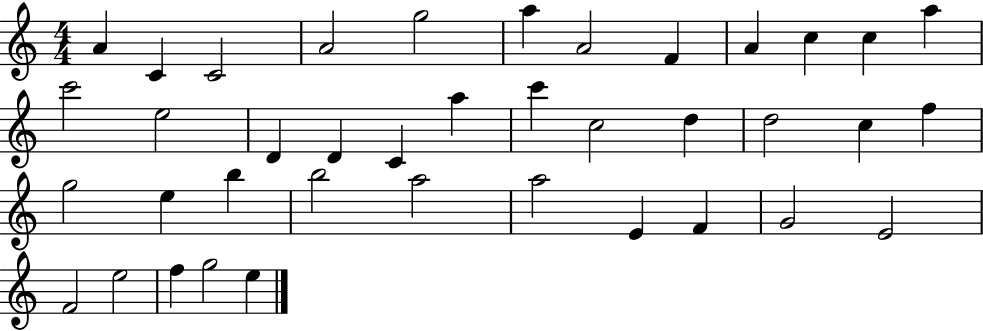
{
  \clef treble
  \numericTimeSignature
  \time 4/4
  \key c \major
  a'4 c'4 c'2 | a'2 g''2 | a''4 a'2 f'4 | a'4 c''4 c''4 a''4 | \break c'''2 e''2 | d'4 d'4 c'4 a''4 | c'''4 c''2 d''4 | d''2 c''4 f''4 | \break g''2 e''4 b''4 | b''2 a''2 | a''2 e'4 f'4 | g'2 e'2 | \break f'2 e''2 | f''4 g''2 e''4 | \bar "|."
}